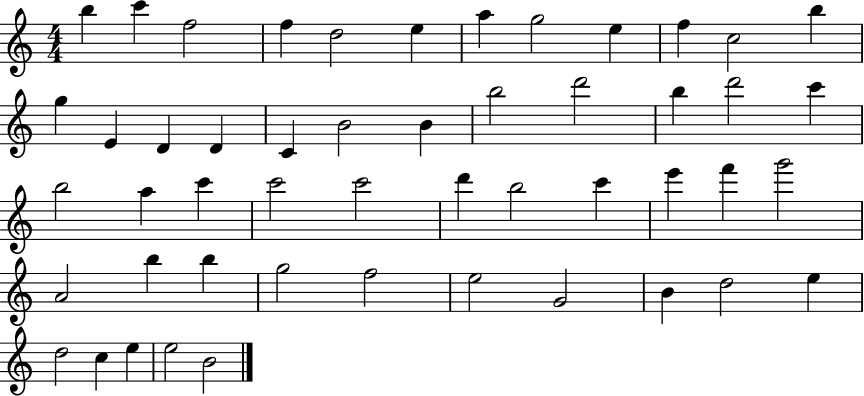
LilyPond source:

{
  \clef treble
  \numericTimeSignature
  \time 4/4
  \key c \major
  b''4 c'''4 f''2 | f''4 d''2 e''4 | a''4 g''2 e''4 | f''4 c''2 b''4 | \break g''4 e'4 d'4 d'4 | c'4 b'2 b'4 | b''2 d'''2 | b''4 d'''2 c'''4 | \break b''2 a''4 c'''4 | c'''2 c'''2 | d'''4 b''2 c'''4 | e'''4 f'''4 g'''2 | \break a'2 b''4 b''4 | g''2 f''2 | e''2 g'2 | b'4 d''2 e''4 | \break d''2 c''4 e''4 | e''2 b'2 | \bar "|."
}